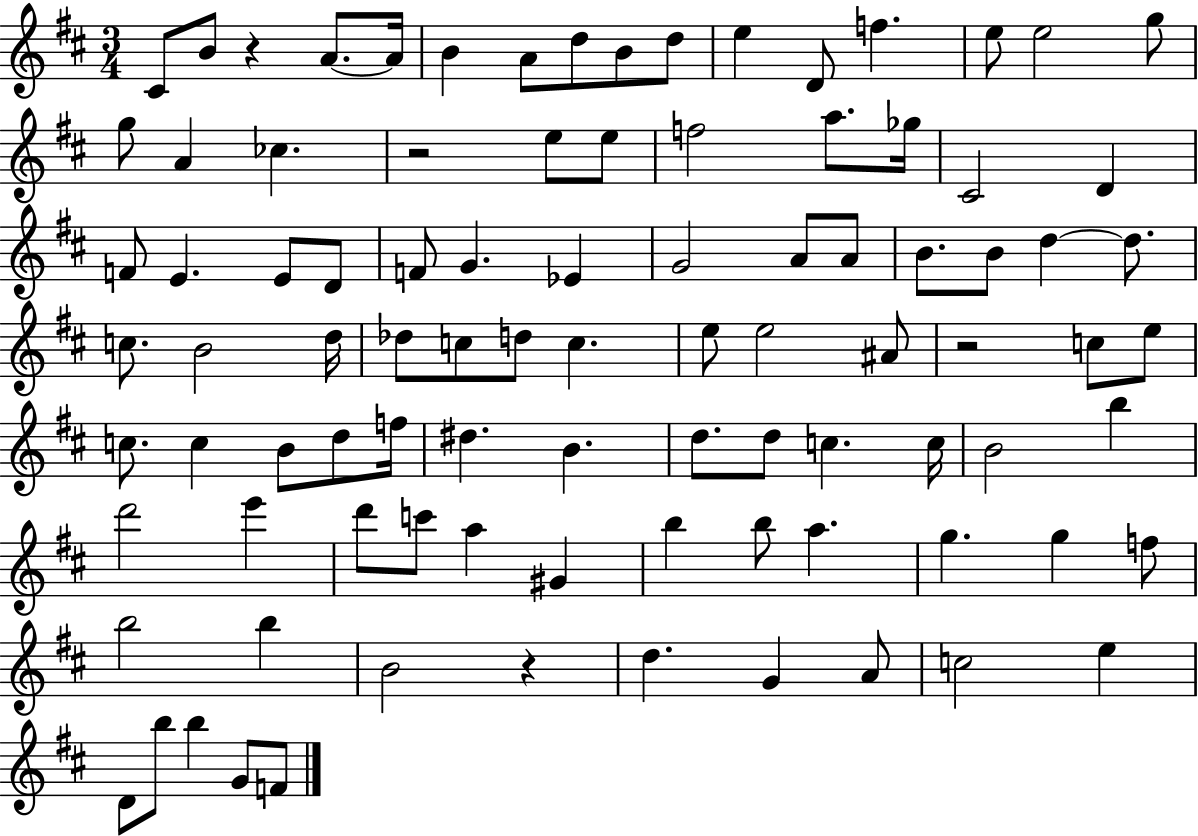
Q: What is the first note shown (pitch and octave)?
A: C#4